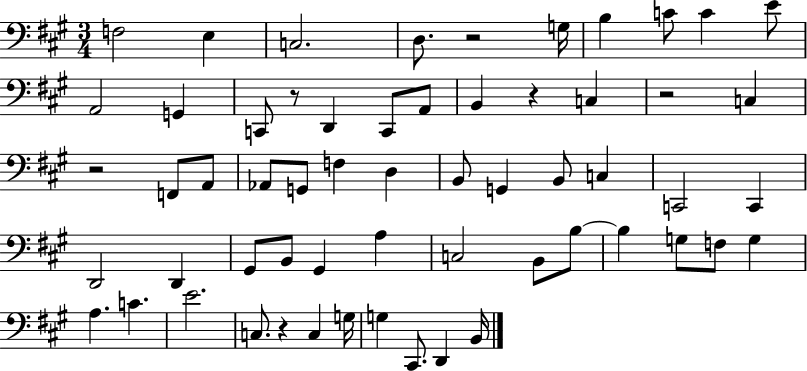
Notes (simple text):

F3/h E3/q C3/h. D3/e. R/h G3/s B3/q C4/e C4/q E4/e A2/h G2/q C2/e R/e D2/q C2/e A2/e B2/q R/q C3/q R/h C3/q R/h F2/e A2/e Ab2/e G2/e F3/q D3/q B2/e G2/q B2/e C3/q C2/h C2/q D2/h D2/q G#2/e B2/e G#2/q A3/q C3/h B2/e B3/e B3/q G3/e F3/e G3/q A3/q. C4/q. E4/h. C3/e. R/q C3/q G3/s G3/q C#2/e. D2/q B2/s